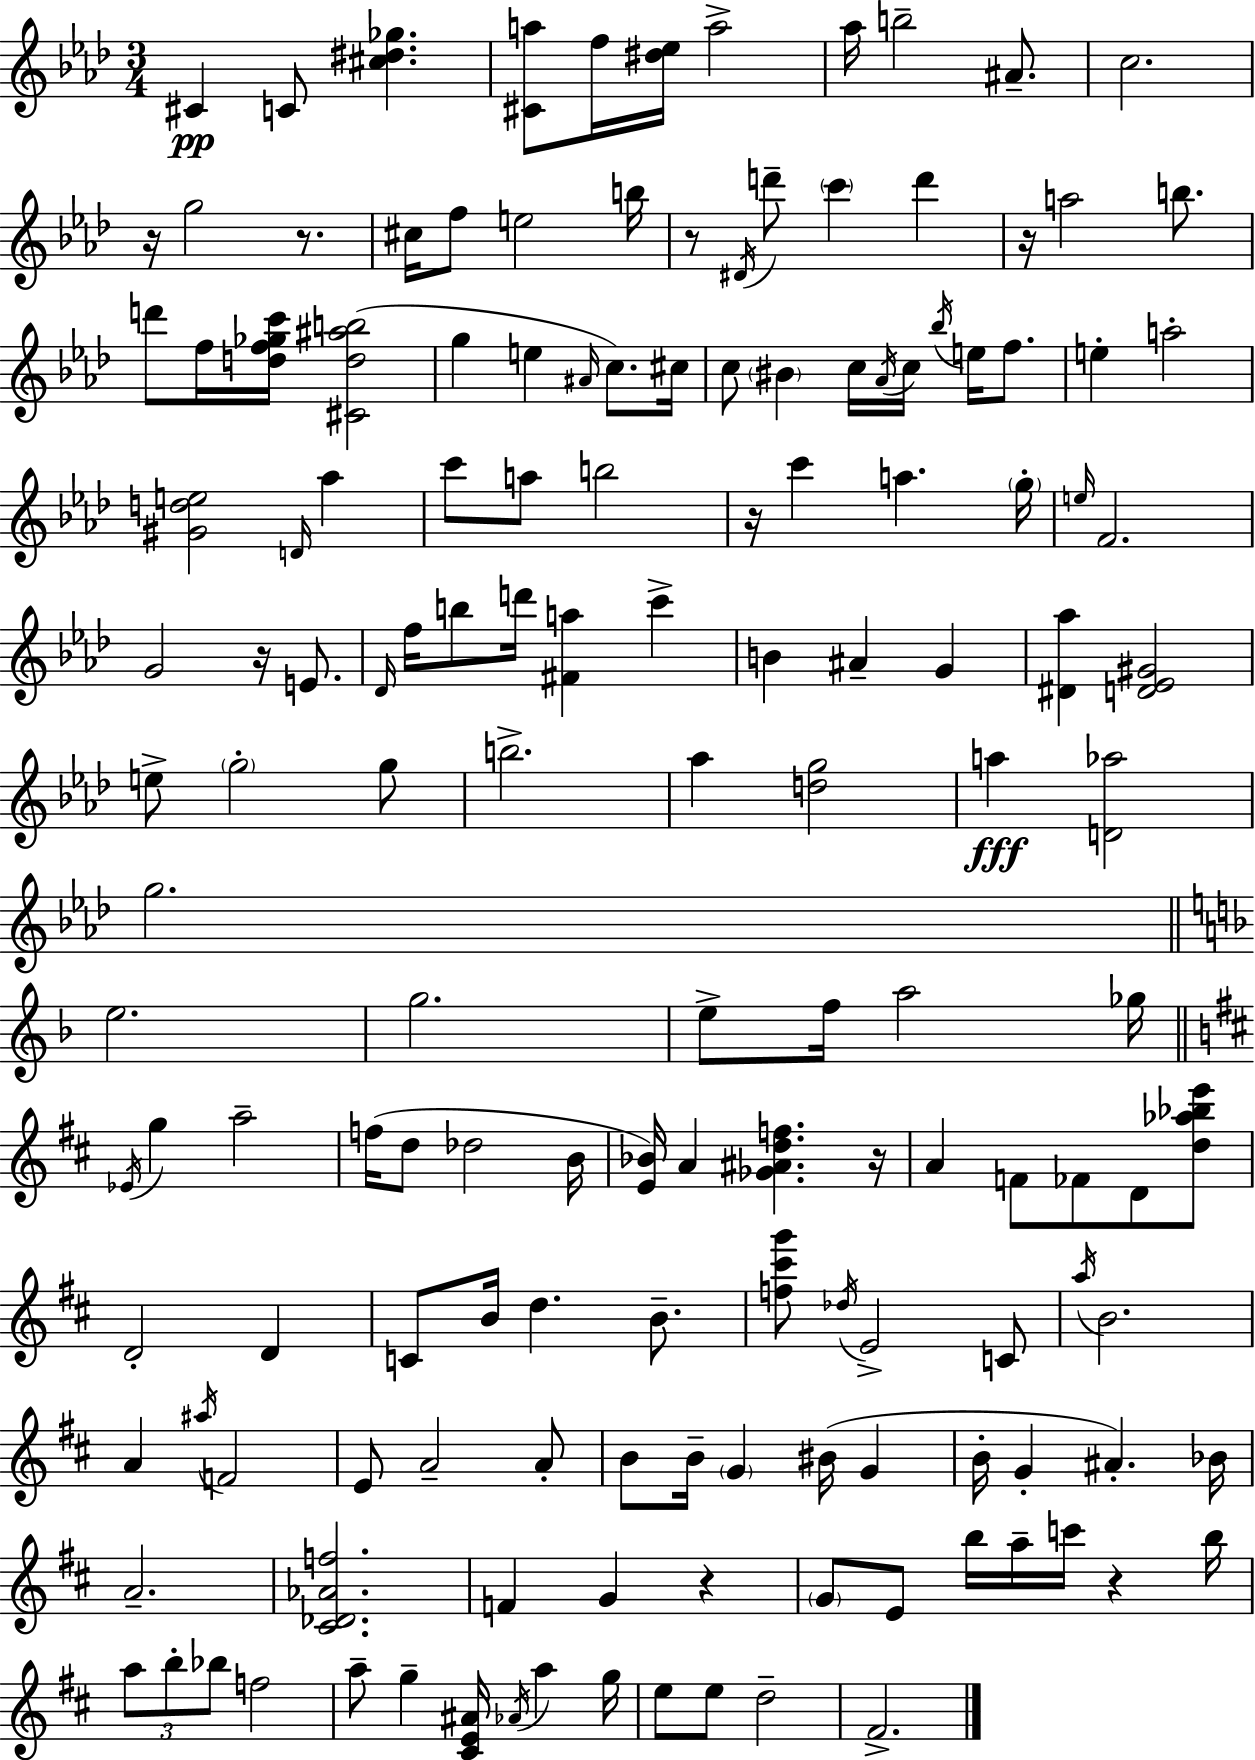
{
  \clef treble
  \numericTimeSignature
  \time 3/4
  \key aes \major
  cis'4\pp c'8 <cis'' dis'' ges''>4. | <cis' a''>8 f''16 <dis'' ees''>16 a''2-> | aes''16 b''2-- ais'8.-- | c''2. | \break r16 g''2 r8. | cis''16 f''8 e''2 b''16 | r8 \acciaccatura { dis'16 } d'''8-- \parenthesize c'''4 d'''4 | r16 a''2 b''8. | \break d'''8 f''16 <d'' f'' ges'' c'''>16 <cis' d'' ais'' b''>2( | g''4 e''4 \grace { ais'16 } c''8.) cis''16 | c''8 \parenthesize bis'4 c''16 \acciaccatura { aes'16 } c''16 \acciaccatura { bes''16 } e''16 f''8. | e''4-. a''2-. | \break <gis' d'' e''>2 \grace { d'16 } aes''4 | c'''8 a''8 b''2 | r16 c'''4 a''4. \parenthesize g''16-. | \grace { e''16 } f'2. | \break g'2 r16 e'8. | \grace { des'16 } f''16 b''8 d'''16 <fis' a''>4 c'''4-> | b'4 ais'4-- g'4 | <dis' aes''>4 <d' ees' gis'>2 | \break e''8-> \parenthesize g''2-. g''8 | b''2.-> | aes''4 <d'' g''>2 | a''4\fff <d' aes''>2 | \break g''2. | \bar "||" \break \key f \major e''2. | g''2. | e''8-> f''16 a''2 ges''16 | \bar "||" \break \key d \major \acciaccatura { ees'16 } g''4 a''2-- | f''16( d''8 des''2 b'16 | <e' bes'>16) a'4 <ges' ais' d'' f''>4. r16 | a'4 f'8 fes'8 d'8 <d'' aes'' bes'' e'''>8 | \break d'2-. d'4 | c'8 b'16 d''4. b'8.-- | <f'' cis''' g'''>8 \acciaccatura { des''16 } e'2-> c'8 | \acciaccatura { a''16 } b'2. | \break a'4 \acciaccatura { ais''16 } f'2 | e'8 a'2-- a'8-. | b'8 b'16-- \parenthesize g'4 bis'16( g'4 | b'16-. g'4-. ais'4.-.) bes'16 | \break a'2.-- | <cis' des' aes' f''>2. | f'4 g'4 r4 | \parenthesize g'8 e'8 b''16 a''16-- c'''16 r4 b''16 | \break \tuplet 3/2 { a''8 b''8-. bes''8 } f''2 | a''8-- g''4-- <cis' e' ais'>16 \acciaccatura { aes'16 } a''4 g''16 | e''8 e''8 d''2-- | fis'2.-> | \break \bar "|."
}